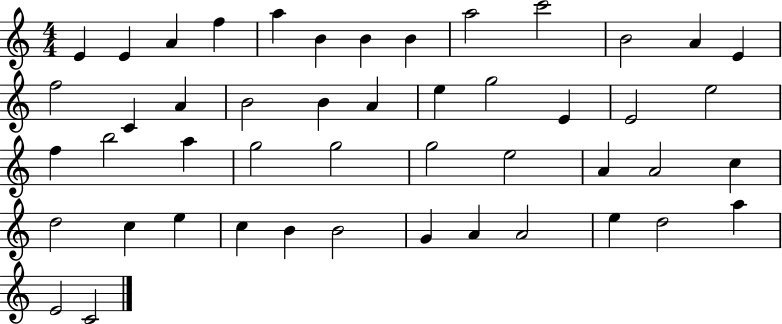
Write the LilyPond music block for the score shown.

{
  \clef treble
  \numericTimeSignature
  \time 4/4
  \key c \major
  e'4 e'4 a'4 f''4 | a''4 b'4 b'4 b'4 | a''2 c'''2 | b'2 a'4 e'4 | \break f''2 c'4 a'4 | b'2 b'4 a'4 | e''4 g''2 e'4 | e'2 e''2 | \break f''4 b''2 a''4 | g''2 g''2 | g''2 e''2 | a'4 a'2 c''4 | \break d''2 c''4 e''4 | c''4 b'4 b'2 | g'4 a'4 a'2 | e''4 d''2 a''4 | \break e'2 c'2 | \bar "|."
}